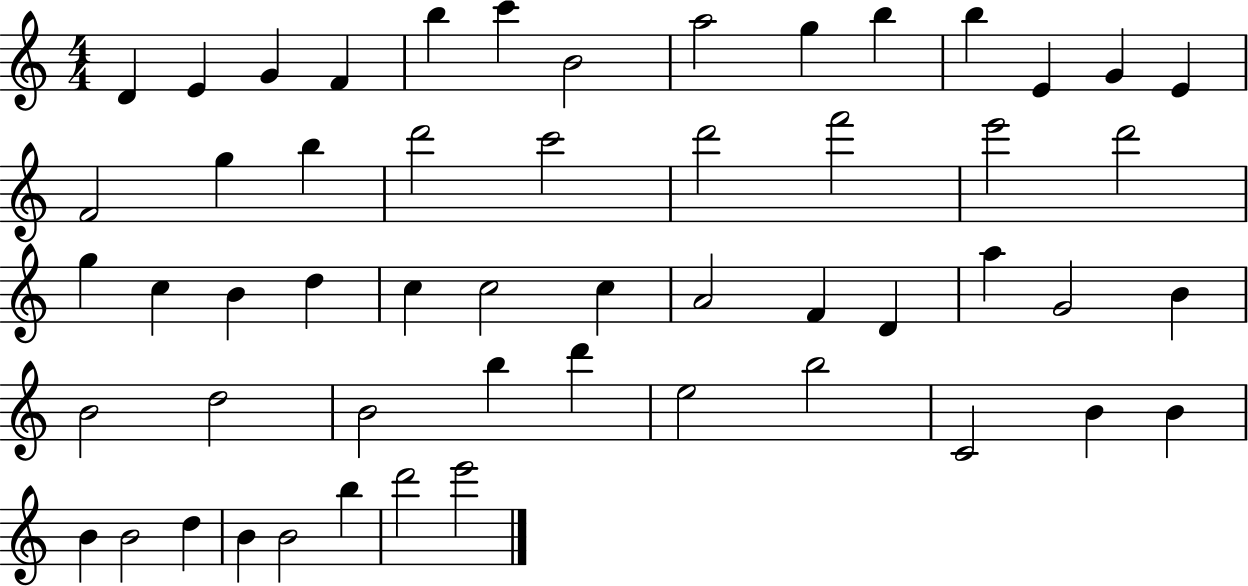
X:1
T:
M:4/4
L:1/8
K:C
D2 E2 G2 F2 | b2 c'2 B4 | a4 g2 b2 | b2 E2 G2 E2 |
F4 g2 b2 | d'4 c'4 | d'4 f'4 | e'4 d'4 |
g2 c2 B2 d2 | c2 c4 c2 | A4 F2 D2 | a2 G4 B2 |
B4 d4 | B4 b2 d'2 | e4 b4 | C4 B2 B2 |
B2 B4 d2 | B2 B4 b2 | d'4 e'4 |]